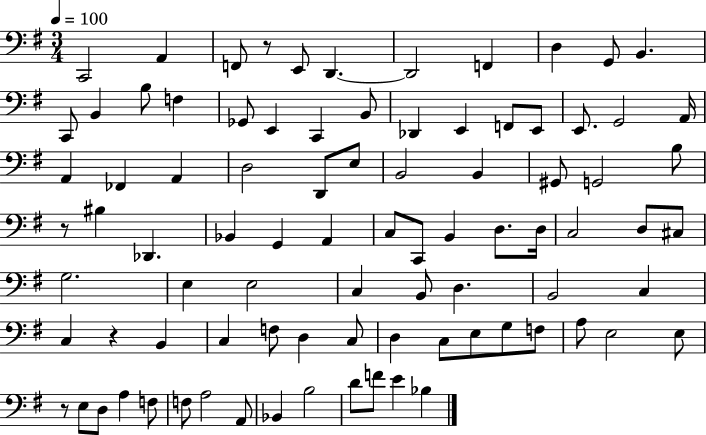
{
  \clef bass
  \numericTimeSignature
  \time 3/4
  \key g \major
  \tempo 4 = 100
  c,2 a,4 | f,8 r8 e,8 d,4.~ | d,2 f,4 | d4 g,8 b,4. | \break c,8 b,4 b8 f4 | ges,8 e,4 c,4 b,8 | des,4 e,4 f,8 e,8 | e,8. g,2 a,16 | \break a,4 fes,4 a,4 | d2 d,8 e8 | b,2 b,4 | gis,8 g,2 b8 | \break r8 bis4 des,4. | bes,4 g,4 a,4 | c8 c,8 b,4 d8. d16 | c2 d8 cis8 | \break g2. | e4 e2 | c4 b,8 d4. | b,2 c4 | \break c4 r4 b,4 | c4 f8 d4 c8 | d4 c8 e8 g8 f8 | a8 e2 e8 | \break r8 e8 d8 a4 f8 | f8 a2 a,8 | bes,4 b2 | d'8 f'8 e'4 bes4 | \break \bar "|."
}